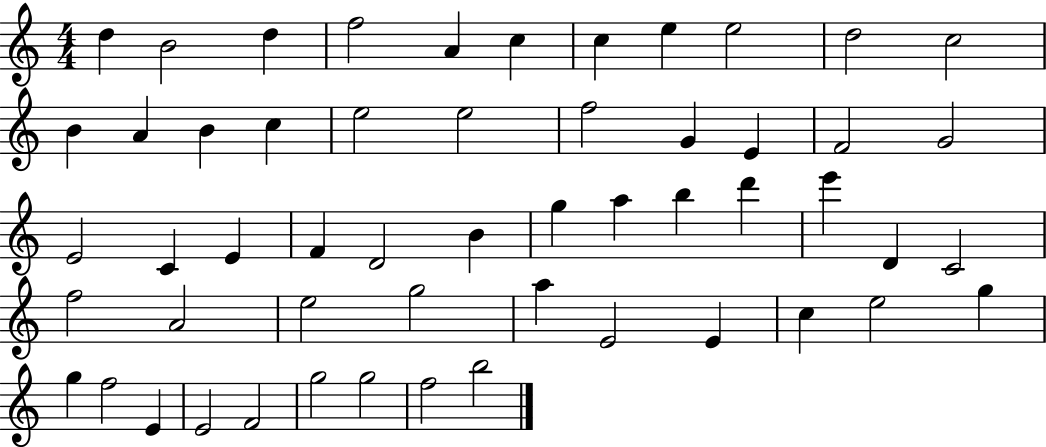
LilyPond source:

{
  \clef treble
  \numericTimeSignature
  \time 4/4
  \key c \major
  d''4 b'2 d''4 | f''2 a'4 c''4 | c''4 e''4 e''2 | d''2 c''2 | \break b'4 a'4 b'4 c''4 | e''2 e''2 | f''2 g'4 e'4 | f'2 g'2 | \break e'2 c'4 e'4 | f'4 d'2 b'4 | g''4 a''4 b''4 d'''4 | e'''4 d'4 c'2 | \break f''2 a'2 | e''2 g''2 | a''4 e'2 e'4 | c''4 e''2 g''4 | \break g''4 f''2 e'4 | e'2 f'2 | g''2 g''2 | f''2 b''2 | \break \bar "|."
}